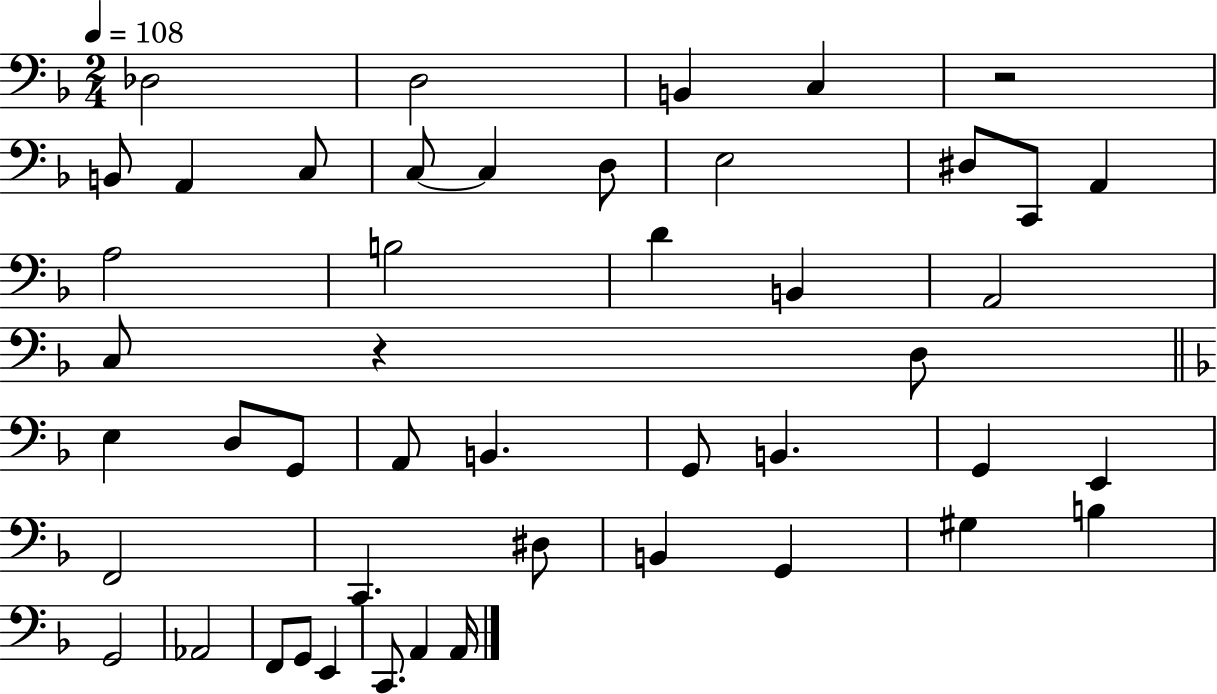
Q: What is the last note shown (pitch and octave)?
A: A2